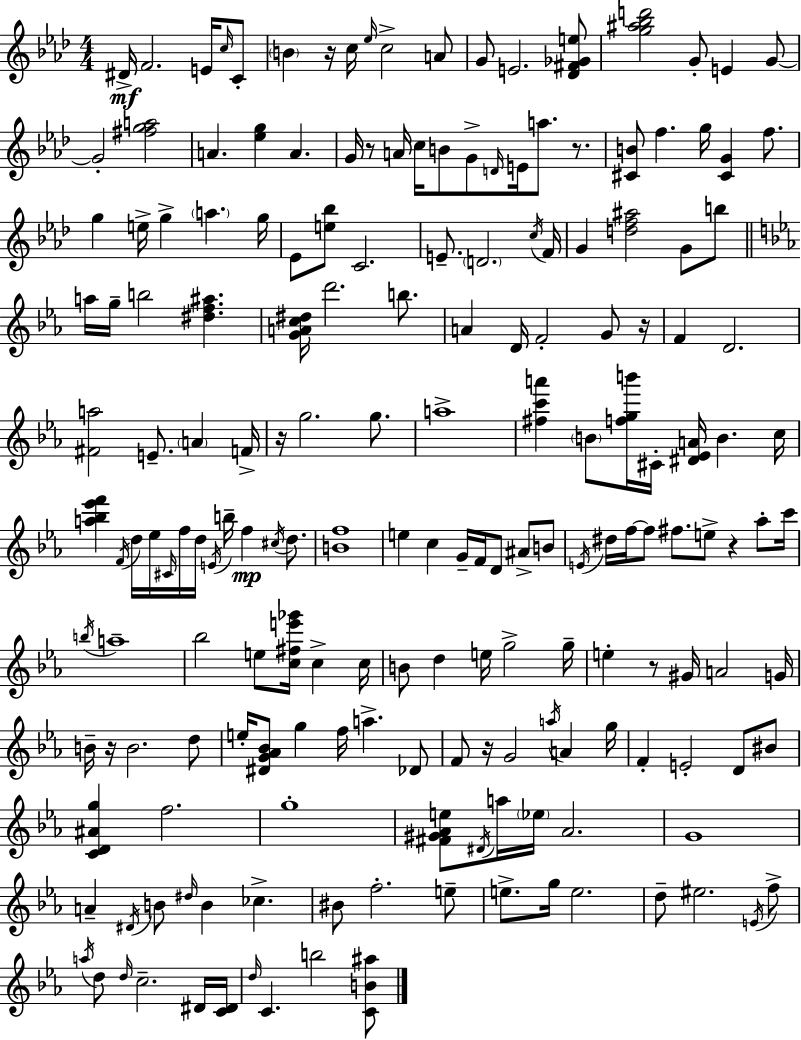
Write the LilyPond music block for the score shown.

{
  \clef treble
  \numericTimeSignature
  \time 4/4
  \key f \minor
  dis'16->\mf f'2. e'16 \grace { c''16 } c'8-. | \parenthesize b'4 r16 c''16 \grace { ees''16 } c''2-> a'8 | g'8 e'2. <des' fis' ges' e''>8 | <g'' ais'' bes'' d'''>2 g'8-. e'4 g'8~ | \break g'2-. <fis'' g'' a''>2 | a'4. <ees'' g''>4 a'4. | g'16 r8 a'16 c''16 b'8 g'8-> \grace { d'16 } e'16 a''8. r8. | <cis' b'>8 f''4. g''16 <cis' g'>4 f''8. | \break g''4 e''16-> g''4-> \parenthesize a''4. g''16 | ees'8 <e'' bes''>8 c'2. | e'8.-- \parenthesize d'2. \acciaccatura { c''16 } f'16 | g'4 <d'' f'' ais''>2 g'8 b''8 | \break \bar "||" \break \key c \minor a''16 g''16-- b''2 <dis'' f'' ais''>4. | <g' a' c'' dis''>16 d'''2. b''8. | a'4 d'16 f'2-. g'8 r16 | f'4 d'2. | \break <fis' a''>2 e'8.-- \parenthesize a'4 f'16-> | r16 g''2. g''8. | a''1-> | <fis'' c''' a'''>4 \parenthesize b'8 <f'' g'' b'''>16 cis'16-. <dis' ees' a'>16 b'4. c''16 | \break <a'' bes'' ees''' f'''>4 \acciaccatura { f'16 } d''16 ees''16 \grace { cis'16 } f''16 d''16 \acciaccatura { e'16 } b''16-- f''4\mp \acciaccatura { cis''16 } d''8. | <b' f''>1 | e''4 c''4 g'16-- f'16 d'8 ais'8-> b'8 | \acciaccatura { e'16 } dis''16 f''16~ f''8 fis''8. e''8-> r4 aes''8-. c'''16 | \break \acciaccatura { b''16 } a''1-- | bes''2 e''8 <c'' fis'' e''' ges'''>16 c''4-> c''16 | b'8 d''4 e''16 g''2-> g''16-- | e''4-. r8 gis'16 a'2 g'16 | \break b'16-- r16 b'2. d''8 | e''16-. <dis' g' aes' bes'>8 g''4 f''16 a''4.-> des'8 | f'8 r16 g'2 \acciaccatura { a''16 } a'4 g''16 | f'4-. e'2-. d'8 bis'8 | \break <c' d' ais' g''>4 f''2. | g''1-. | <fis' gis' aes' e''>8 \acciaccatura { dis'16 } a''16 \parenthesize ees''16 aes'2. | g'1 | \break a'4-- \acciaccatura { dis'16 } b'8 \grace { dis''16 } b'4 ces''4.-> | bis'8 f''2.-. e''8-- | e''8.-> g''16 e''2. | d''8-- eis''2. \acciaccatura { e'16 } f''8-> | \break \acciaccatura { a''16 } d''8 \grace { d''16 } c''2.-- dis'16 <c' dis'>16 | \grace { d''16 } c'4. b''2 <c' b' ais''>8 | \bar "|."
}